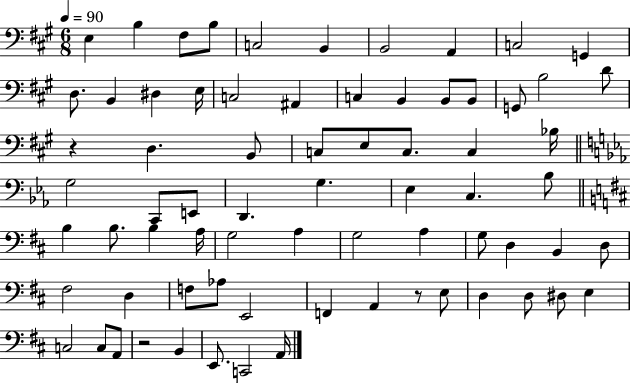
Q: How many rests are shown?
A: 3